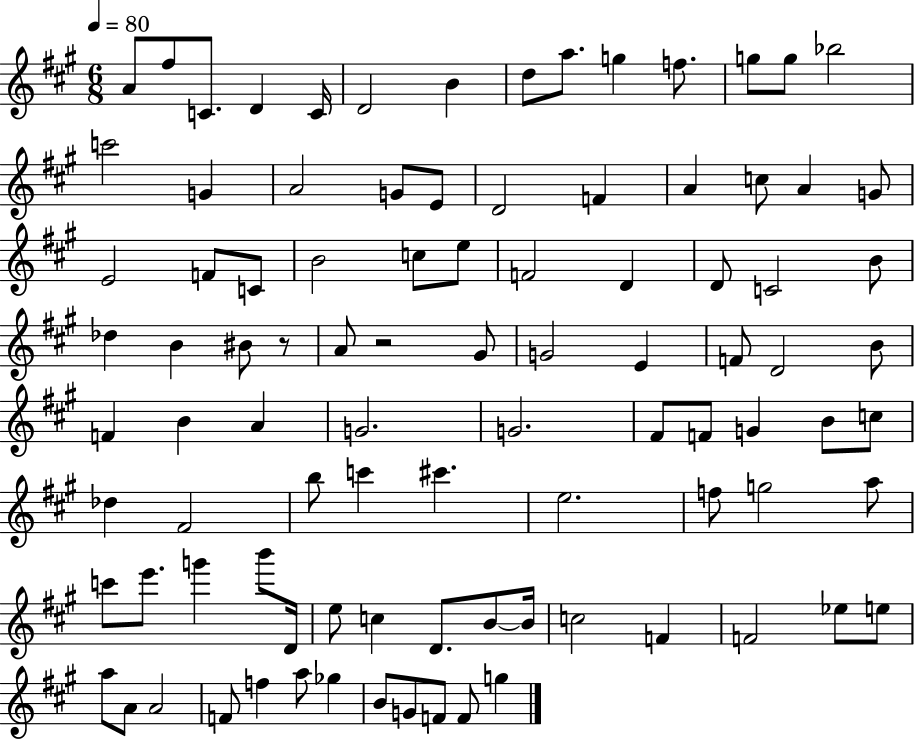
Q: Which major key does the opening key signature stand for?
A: A major